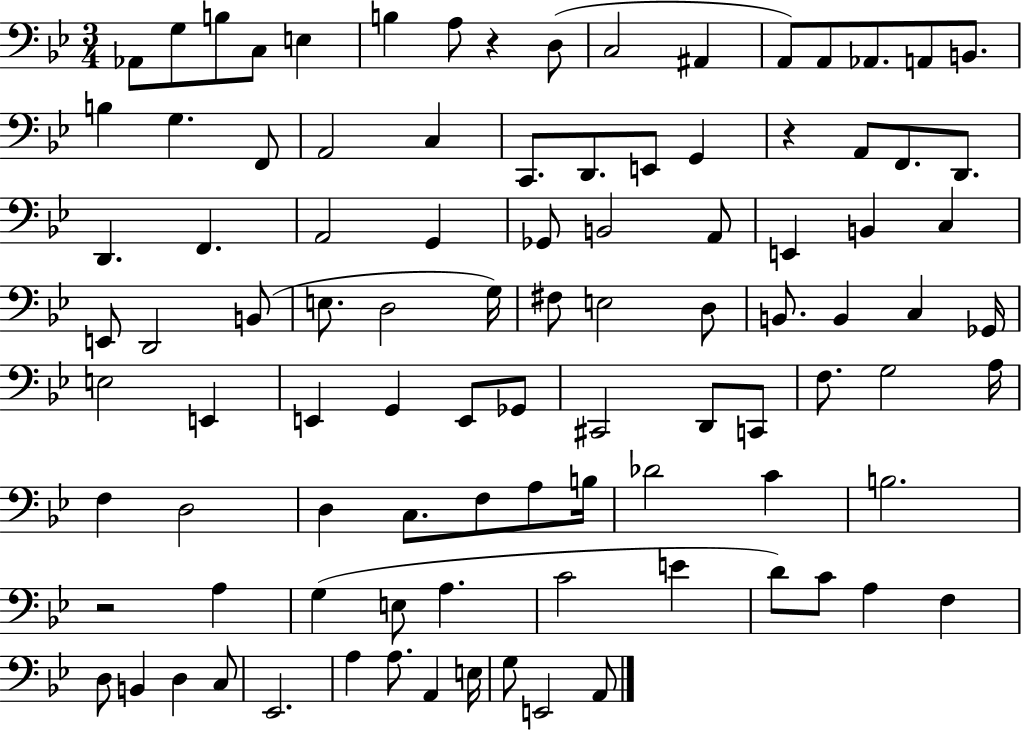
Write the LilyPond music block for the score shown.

{
  \clef bass
  \numericTimeSignature
  \time 3/4
  \key bes \major
  aes,8 g8 b8 c8 e4 | b4 a8 r4 d8( | c2 ais,4 | a,8) a,8 aes,8. a,8 b,8. | \break b4 g4. f,8 | a,2 c4 | c,8. d,8. e,8 g,4 | r4 a,8 f,8. d,8. | \break d,4. f,4. | a,2 g,4 | ges,8 b,2 a,8 | e,4 b,4 c4 | \break e,8 d,2 b,8( | e8. d2 g16) | fis8 e2 d8 | b,8. b,4 c4 ges,16 | \break e2 e,4 | e,4 g,4 e,8 ges,8 | cis,2 d,8 c,8 | f8. g2 a16 | \break f4 d2 | d4 c8. f8 a8 b16 | des'2 c'4 | b2. | \break r2 a4 | g4( e8 a4. | c'2 e'4 | d'8) c'8 a4 f4 | \break d8 b,4 d4 c8 | ees,2. | a4 a8. a,4 e16 | g8 e,2 a,8 | \break \bar "|."
}